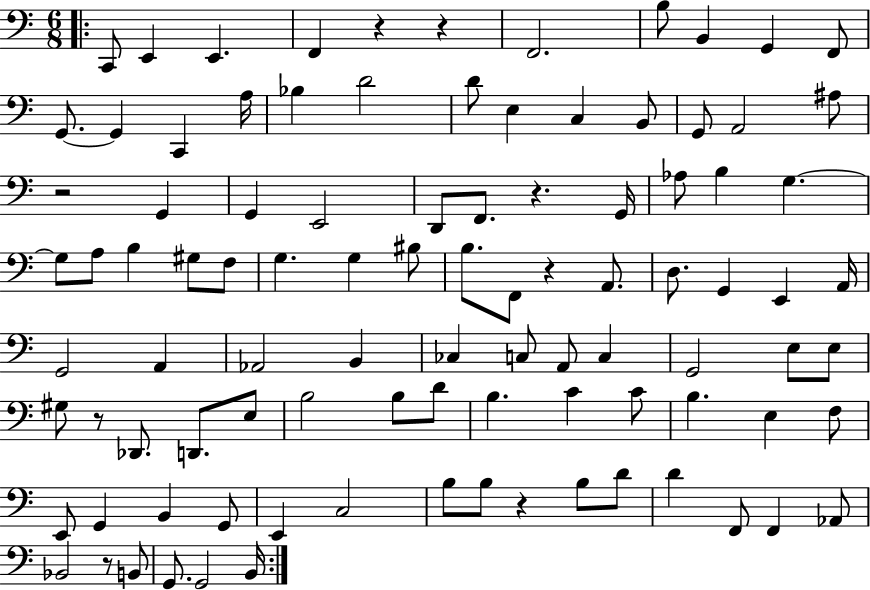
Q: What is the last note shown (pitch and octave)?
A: B2